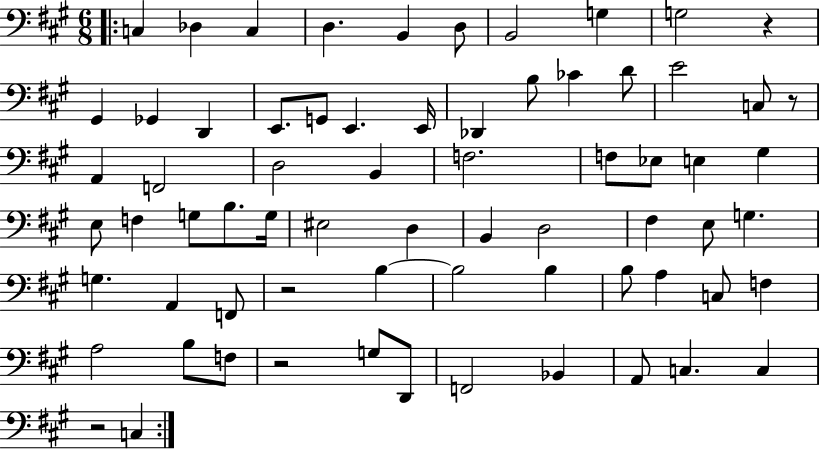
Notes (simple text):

C3/q Db3/q C3/q D3/q. B2/q D3/e B2/h G3/q G3/h R/q G#2/q Gb2/q D2/q E2/e. G2/e E2/q. E2/s Db2/q B3/e Cb4/q D4/e E4/h C3/e R/e A2/q F2/h D3/h B2/q F3/h. F3/e Eb3/e E3/q G#3/q E3/e F3/q G3/e B3/e. G3/s E#3/h D3/q B2/q D3/h F#3/q E3/e G3/q. G3/q. A2/q F2/e R/h B3/q B3/h B3/q B3/e A3/q C3/e F3/q A3/h B3/e F3/e R/h G3/e D2/e F2/h Bb2/q A2/e C3/q. C3/q R/h C3/q